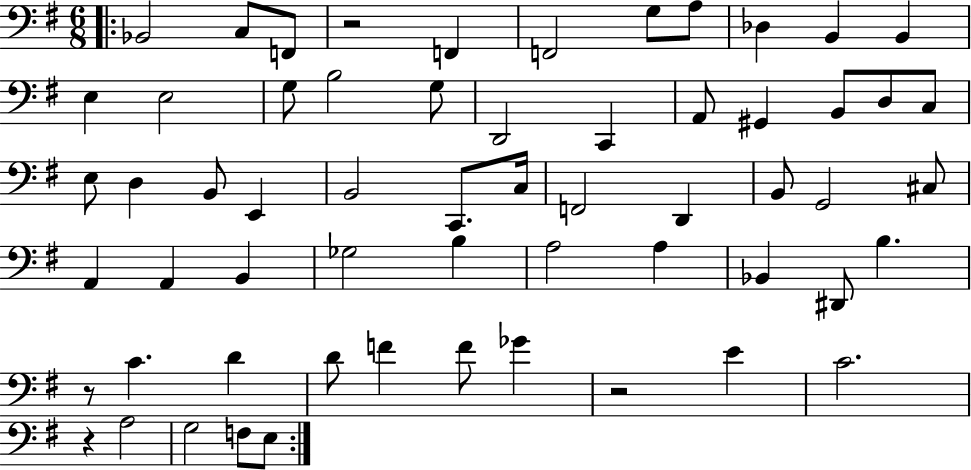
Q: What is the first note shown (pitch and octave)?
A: Bb2